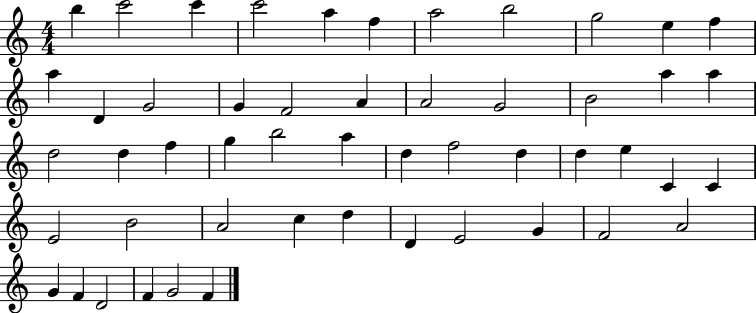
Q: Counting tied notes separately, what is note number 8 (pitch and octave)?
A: B5